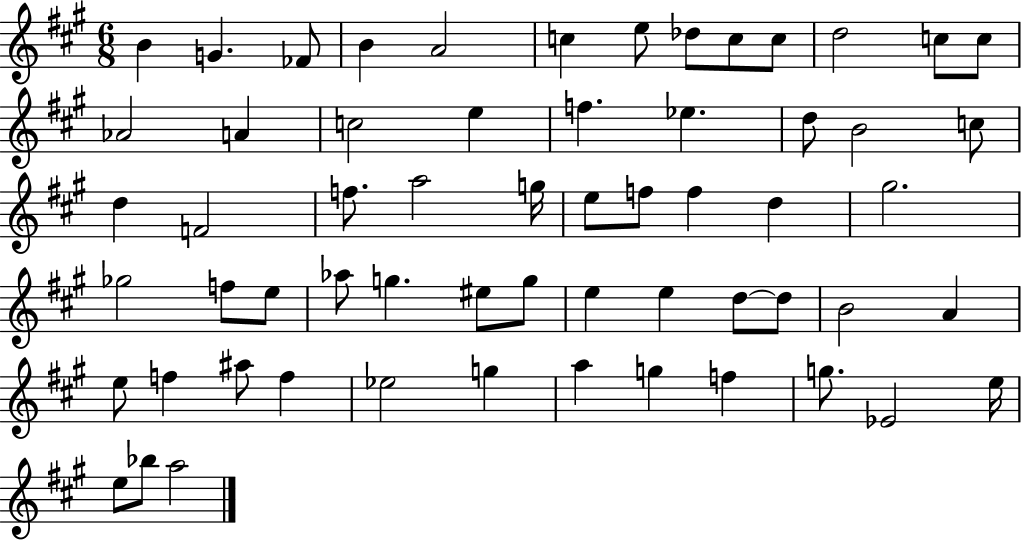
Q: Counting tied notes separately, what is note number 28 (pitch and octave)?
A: E5